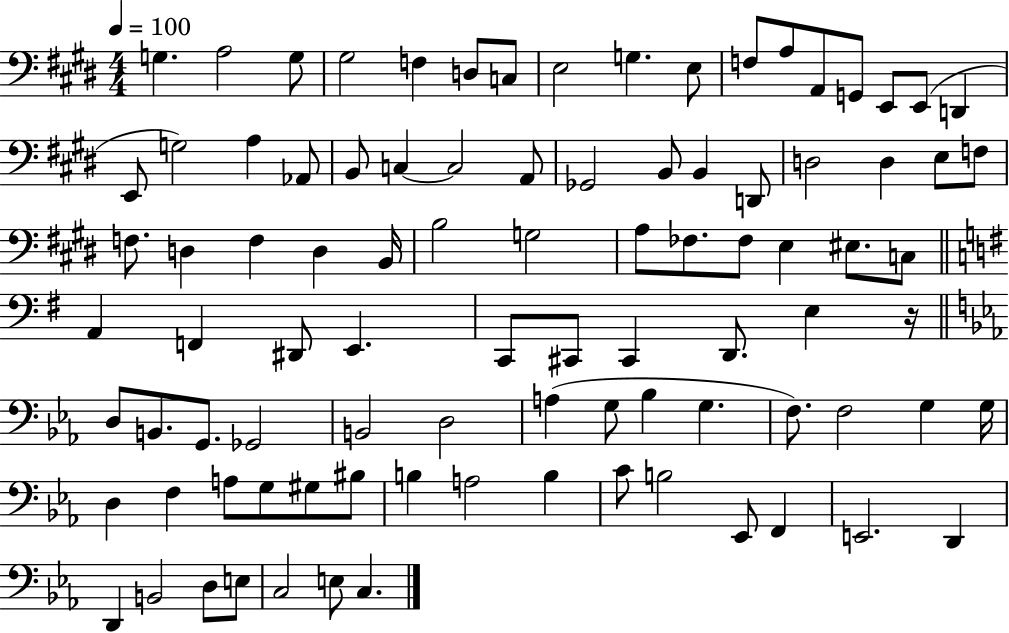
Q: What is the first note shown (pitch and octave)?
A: G3